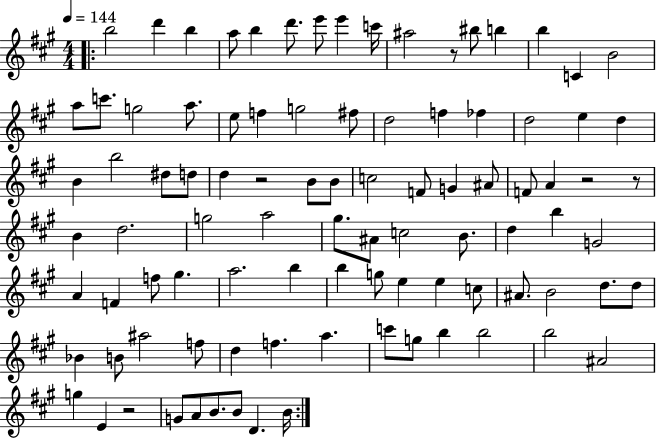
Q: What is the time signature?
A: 4/4